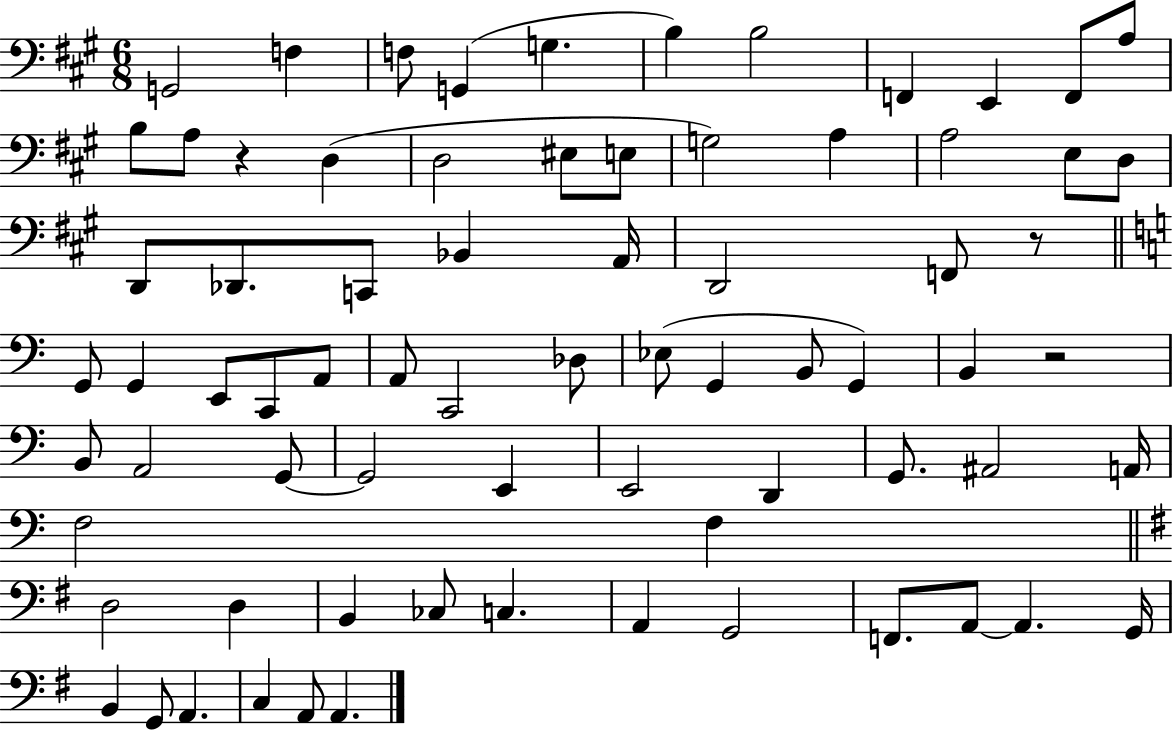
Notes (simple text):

G2/h F3/q F3/e G2/q G3/q. B3/q B3/h F2/q E2/q F2/e A3/e B3/e A3/e R/q D3/q D3/h E#3/e E3/e G3/h A3/q A3/h E3/e D3/e D2/e Db2/e. C2/e Bb2/q A2/s D2/h F2/e R/e G2/e G2/q E2/e C2/e A2/e A2/e C2/h Db3/e Eb3/e G2/q B2/e G2/q B2/q R/h B2/e A2/h G2/e G2/h E2/q E2/h D2/q G2/e. A#2/h A2/s F3/h F3/q D3/h D3/q B2/q Cb3/e C3/q. A2/q G2/h F2/e. A2/e A2/q. G2/s B2/q G2/e A2/q. C3/q A2/e A2/q.